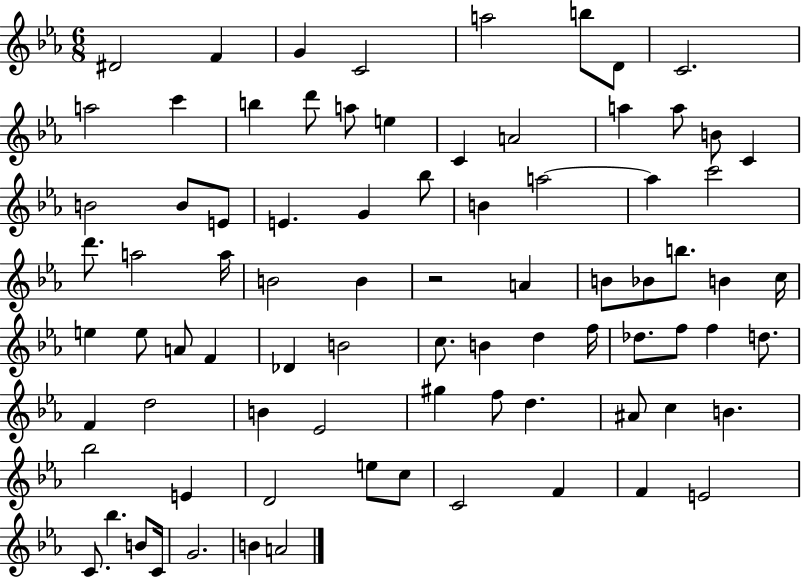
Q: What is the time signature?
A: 6/8